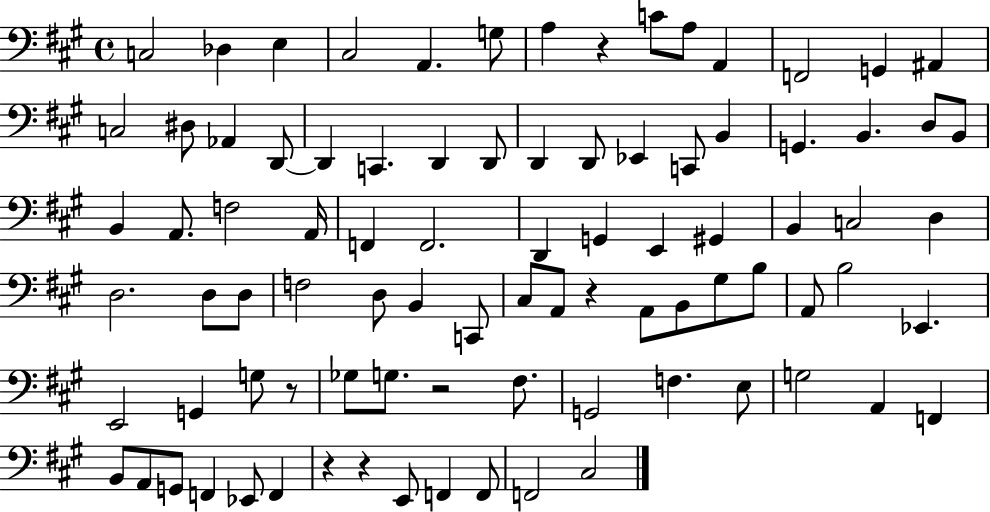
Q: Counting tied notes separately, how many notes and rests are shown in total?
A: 88